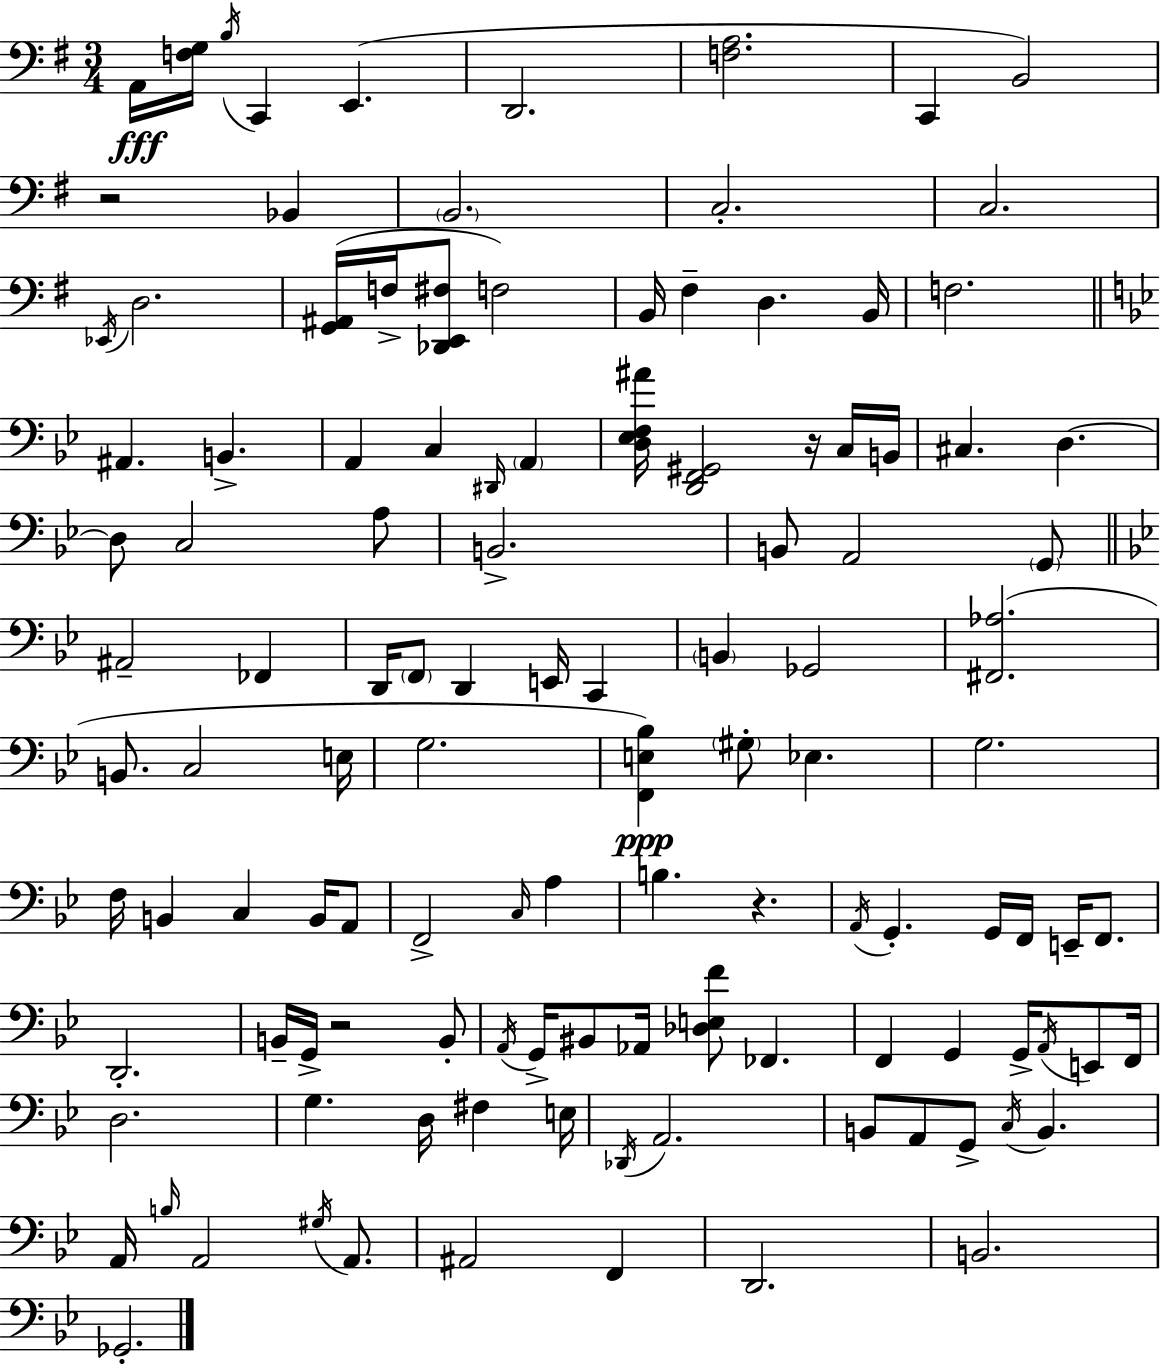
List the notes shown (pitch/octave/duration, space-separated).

A2/s [F3,G3]/s {B3/s} C2/q E2/q. D2/h. [F3,A3]/h. C2/q B2/h R/h Bb2/q B2/h. C3/h. C3/h. {Eb2/s} D3/h. [G2,A#2]/s F3/s [Db2,E2,F#3]/e F3/h B2/s F#3/q D3/q. B2/s F3/h. A#2/q. B2/q. A2/q C3/q {D#2/s} A2/q [D3,Eb3,F3,A#4]/s [D2,F2,G#2]/h R/s C3/s B2/s C#3/q. D3/q. D3/e C3/h A3/e B2/h. B2/e A2/h G2/e A#2/h Fb2/q D2/s F2/e D2/q E2/s C2/q B2/q Gb2/h [F#2,Ab3]/h. B2/e. C3/h E3/s G3/h. [F2,E3,Bb3]/q G#3/e Eb3/q. G3/h. F3/s B2/q C3/q B2/s A2/e F2/h {C3/s} A3/q B3/q. R/q. {A2/s} G2/q. G2/s F2/s E2/s F2/e. D2/h. B2/s G2/s R/h B2/e {A2/s} G2/s B#2/e Ab2/s [Db3,E3,F4]/e Fb2/q. F2/q G2/q G2/s {A2/s} E2/e F2/s D3/h. G3/q. D3/s F#3/q E3/s {Db2/s} A2/h. B2/e A2/e G2/e {C3/s} B2/q. A2/s {B3/s} A2/h {G#3/s} A2/e. A#2/h F2/q D2/h. B2/h. Gb2/h.